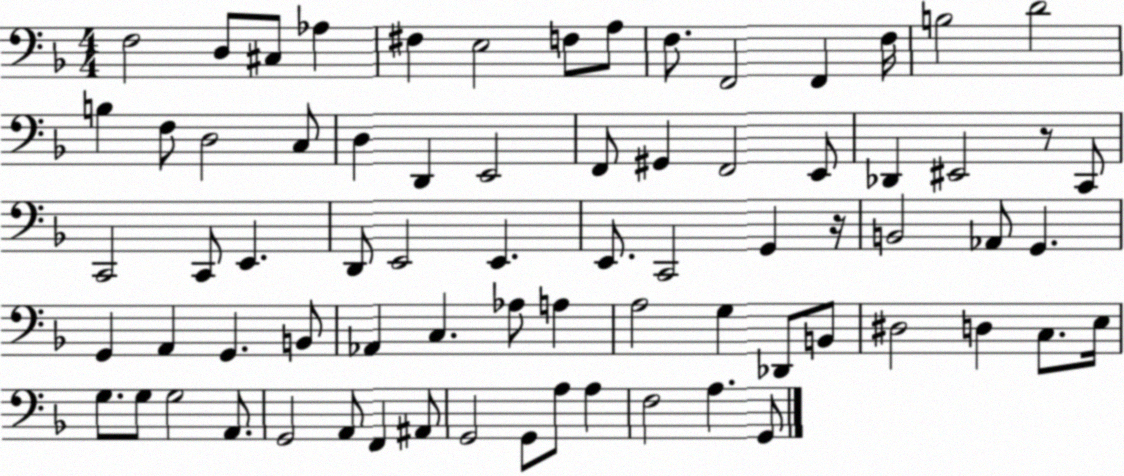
X:1
T:
M:4/4
L:1/8
K:F clef=bass
F,4 D, ^C, _A,2 | ^F,2 E,4 =F, A, | F,3/2 F,,4 F,,2 F,/2 | =B,4 D4 |
=B,2 F, D,4 C, | D,2 D,,2 E,,4 | F,, ^G,,2 F,,4 E,, | _D,,2 ^E,,4 z C,, |
C,,4 C,, E,,3 | D,, E,,4 E,,3 | E,,3/2 C,,4 G,,2 z/2 | =B,,4 _A,, G,,3 |
G,,2 A,,2 G,,3 =B,, | _A,,2 C,3 _A, =A,2 | A,4 G,2 _D,, =B,, | ^D,4 =D,2 C,3/2 E,/2 |
G,3/2 G, G,4 A,,3/2 | G,,4 A,, F,,2 ^A,, | G,,4 G,, A, A,2 | F,4 A,3 G,, |]